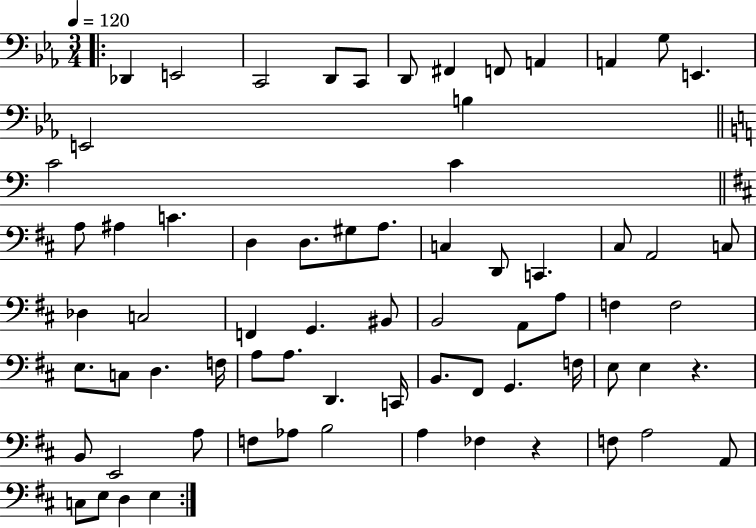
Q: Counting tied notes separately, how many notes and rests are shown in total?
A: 70